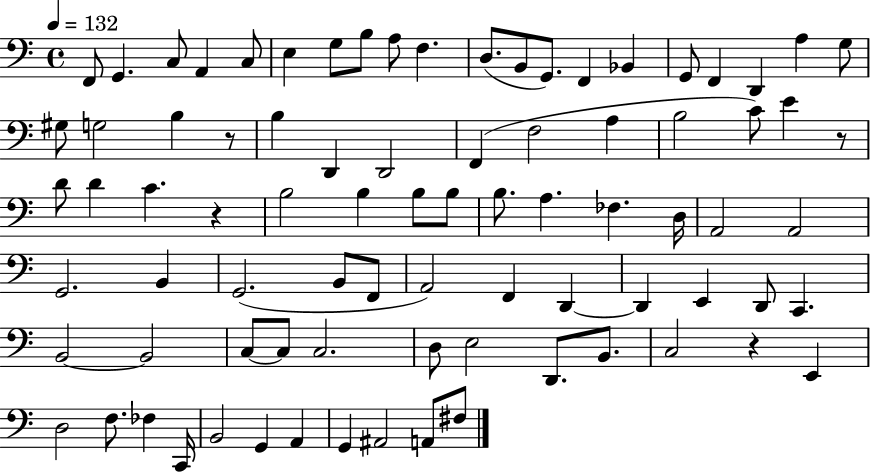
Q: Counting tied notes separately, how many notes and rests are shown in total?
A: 83